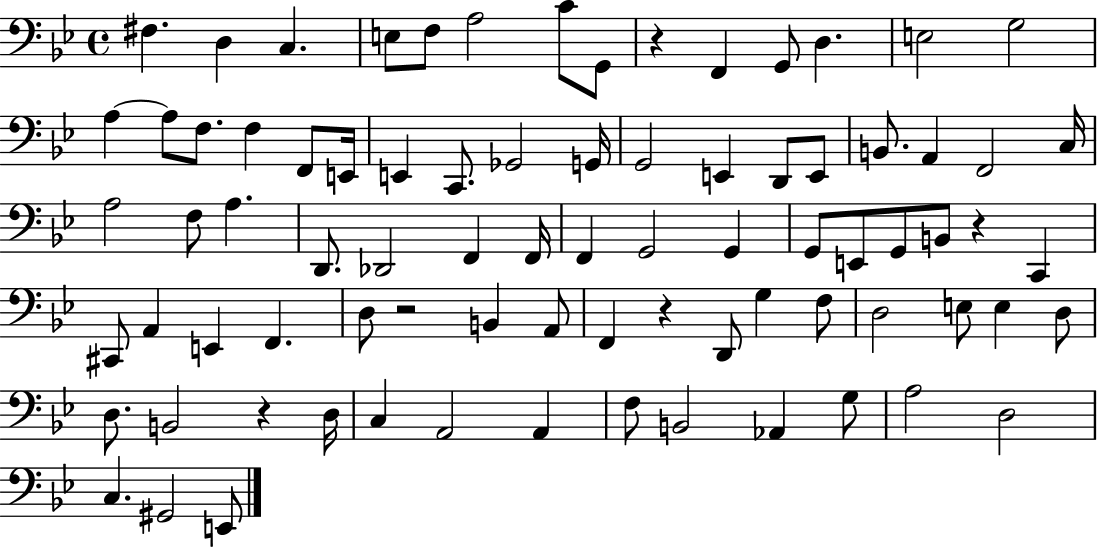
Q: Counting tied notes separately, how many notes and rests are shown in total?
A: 81